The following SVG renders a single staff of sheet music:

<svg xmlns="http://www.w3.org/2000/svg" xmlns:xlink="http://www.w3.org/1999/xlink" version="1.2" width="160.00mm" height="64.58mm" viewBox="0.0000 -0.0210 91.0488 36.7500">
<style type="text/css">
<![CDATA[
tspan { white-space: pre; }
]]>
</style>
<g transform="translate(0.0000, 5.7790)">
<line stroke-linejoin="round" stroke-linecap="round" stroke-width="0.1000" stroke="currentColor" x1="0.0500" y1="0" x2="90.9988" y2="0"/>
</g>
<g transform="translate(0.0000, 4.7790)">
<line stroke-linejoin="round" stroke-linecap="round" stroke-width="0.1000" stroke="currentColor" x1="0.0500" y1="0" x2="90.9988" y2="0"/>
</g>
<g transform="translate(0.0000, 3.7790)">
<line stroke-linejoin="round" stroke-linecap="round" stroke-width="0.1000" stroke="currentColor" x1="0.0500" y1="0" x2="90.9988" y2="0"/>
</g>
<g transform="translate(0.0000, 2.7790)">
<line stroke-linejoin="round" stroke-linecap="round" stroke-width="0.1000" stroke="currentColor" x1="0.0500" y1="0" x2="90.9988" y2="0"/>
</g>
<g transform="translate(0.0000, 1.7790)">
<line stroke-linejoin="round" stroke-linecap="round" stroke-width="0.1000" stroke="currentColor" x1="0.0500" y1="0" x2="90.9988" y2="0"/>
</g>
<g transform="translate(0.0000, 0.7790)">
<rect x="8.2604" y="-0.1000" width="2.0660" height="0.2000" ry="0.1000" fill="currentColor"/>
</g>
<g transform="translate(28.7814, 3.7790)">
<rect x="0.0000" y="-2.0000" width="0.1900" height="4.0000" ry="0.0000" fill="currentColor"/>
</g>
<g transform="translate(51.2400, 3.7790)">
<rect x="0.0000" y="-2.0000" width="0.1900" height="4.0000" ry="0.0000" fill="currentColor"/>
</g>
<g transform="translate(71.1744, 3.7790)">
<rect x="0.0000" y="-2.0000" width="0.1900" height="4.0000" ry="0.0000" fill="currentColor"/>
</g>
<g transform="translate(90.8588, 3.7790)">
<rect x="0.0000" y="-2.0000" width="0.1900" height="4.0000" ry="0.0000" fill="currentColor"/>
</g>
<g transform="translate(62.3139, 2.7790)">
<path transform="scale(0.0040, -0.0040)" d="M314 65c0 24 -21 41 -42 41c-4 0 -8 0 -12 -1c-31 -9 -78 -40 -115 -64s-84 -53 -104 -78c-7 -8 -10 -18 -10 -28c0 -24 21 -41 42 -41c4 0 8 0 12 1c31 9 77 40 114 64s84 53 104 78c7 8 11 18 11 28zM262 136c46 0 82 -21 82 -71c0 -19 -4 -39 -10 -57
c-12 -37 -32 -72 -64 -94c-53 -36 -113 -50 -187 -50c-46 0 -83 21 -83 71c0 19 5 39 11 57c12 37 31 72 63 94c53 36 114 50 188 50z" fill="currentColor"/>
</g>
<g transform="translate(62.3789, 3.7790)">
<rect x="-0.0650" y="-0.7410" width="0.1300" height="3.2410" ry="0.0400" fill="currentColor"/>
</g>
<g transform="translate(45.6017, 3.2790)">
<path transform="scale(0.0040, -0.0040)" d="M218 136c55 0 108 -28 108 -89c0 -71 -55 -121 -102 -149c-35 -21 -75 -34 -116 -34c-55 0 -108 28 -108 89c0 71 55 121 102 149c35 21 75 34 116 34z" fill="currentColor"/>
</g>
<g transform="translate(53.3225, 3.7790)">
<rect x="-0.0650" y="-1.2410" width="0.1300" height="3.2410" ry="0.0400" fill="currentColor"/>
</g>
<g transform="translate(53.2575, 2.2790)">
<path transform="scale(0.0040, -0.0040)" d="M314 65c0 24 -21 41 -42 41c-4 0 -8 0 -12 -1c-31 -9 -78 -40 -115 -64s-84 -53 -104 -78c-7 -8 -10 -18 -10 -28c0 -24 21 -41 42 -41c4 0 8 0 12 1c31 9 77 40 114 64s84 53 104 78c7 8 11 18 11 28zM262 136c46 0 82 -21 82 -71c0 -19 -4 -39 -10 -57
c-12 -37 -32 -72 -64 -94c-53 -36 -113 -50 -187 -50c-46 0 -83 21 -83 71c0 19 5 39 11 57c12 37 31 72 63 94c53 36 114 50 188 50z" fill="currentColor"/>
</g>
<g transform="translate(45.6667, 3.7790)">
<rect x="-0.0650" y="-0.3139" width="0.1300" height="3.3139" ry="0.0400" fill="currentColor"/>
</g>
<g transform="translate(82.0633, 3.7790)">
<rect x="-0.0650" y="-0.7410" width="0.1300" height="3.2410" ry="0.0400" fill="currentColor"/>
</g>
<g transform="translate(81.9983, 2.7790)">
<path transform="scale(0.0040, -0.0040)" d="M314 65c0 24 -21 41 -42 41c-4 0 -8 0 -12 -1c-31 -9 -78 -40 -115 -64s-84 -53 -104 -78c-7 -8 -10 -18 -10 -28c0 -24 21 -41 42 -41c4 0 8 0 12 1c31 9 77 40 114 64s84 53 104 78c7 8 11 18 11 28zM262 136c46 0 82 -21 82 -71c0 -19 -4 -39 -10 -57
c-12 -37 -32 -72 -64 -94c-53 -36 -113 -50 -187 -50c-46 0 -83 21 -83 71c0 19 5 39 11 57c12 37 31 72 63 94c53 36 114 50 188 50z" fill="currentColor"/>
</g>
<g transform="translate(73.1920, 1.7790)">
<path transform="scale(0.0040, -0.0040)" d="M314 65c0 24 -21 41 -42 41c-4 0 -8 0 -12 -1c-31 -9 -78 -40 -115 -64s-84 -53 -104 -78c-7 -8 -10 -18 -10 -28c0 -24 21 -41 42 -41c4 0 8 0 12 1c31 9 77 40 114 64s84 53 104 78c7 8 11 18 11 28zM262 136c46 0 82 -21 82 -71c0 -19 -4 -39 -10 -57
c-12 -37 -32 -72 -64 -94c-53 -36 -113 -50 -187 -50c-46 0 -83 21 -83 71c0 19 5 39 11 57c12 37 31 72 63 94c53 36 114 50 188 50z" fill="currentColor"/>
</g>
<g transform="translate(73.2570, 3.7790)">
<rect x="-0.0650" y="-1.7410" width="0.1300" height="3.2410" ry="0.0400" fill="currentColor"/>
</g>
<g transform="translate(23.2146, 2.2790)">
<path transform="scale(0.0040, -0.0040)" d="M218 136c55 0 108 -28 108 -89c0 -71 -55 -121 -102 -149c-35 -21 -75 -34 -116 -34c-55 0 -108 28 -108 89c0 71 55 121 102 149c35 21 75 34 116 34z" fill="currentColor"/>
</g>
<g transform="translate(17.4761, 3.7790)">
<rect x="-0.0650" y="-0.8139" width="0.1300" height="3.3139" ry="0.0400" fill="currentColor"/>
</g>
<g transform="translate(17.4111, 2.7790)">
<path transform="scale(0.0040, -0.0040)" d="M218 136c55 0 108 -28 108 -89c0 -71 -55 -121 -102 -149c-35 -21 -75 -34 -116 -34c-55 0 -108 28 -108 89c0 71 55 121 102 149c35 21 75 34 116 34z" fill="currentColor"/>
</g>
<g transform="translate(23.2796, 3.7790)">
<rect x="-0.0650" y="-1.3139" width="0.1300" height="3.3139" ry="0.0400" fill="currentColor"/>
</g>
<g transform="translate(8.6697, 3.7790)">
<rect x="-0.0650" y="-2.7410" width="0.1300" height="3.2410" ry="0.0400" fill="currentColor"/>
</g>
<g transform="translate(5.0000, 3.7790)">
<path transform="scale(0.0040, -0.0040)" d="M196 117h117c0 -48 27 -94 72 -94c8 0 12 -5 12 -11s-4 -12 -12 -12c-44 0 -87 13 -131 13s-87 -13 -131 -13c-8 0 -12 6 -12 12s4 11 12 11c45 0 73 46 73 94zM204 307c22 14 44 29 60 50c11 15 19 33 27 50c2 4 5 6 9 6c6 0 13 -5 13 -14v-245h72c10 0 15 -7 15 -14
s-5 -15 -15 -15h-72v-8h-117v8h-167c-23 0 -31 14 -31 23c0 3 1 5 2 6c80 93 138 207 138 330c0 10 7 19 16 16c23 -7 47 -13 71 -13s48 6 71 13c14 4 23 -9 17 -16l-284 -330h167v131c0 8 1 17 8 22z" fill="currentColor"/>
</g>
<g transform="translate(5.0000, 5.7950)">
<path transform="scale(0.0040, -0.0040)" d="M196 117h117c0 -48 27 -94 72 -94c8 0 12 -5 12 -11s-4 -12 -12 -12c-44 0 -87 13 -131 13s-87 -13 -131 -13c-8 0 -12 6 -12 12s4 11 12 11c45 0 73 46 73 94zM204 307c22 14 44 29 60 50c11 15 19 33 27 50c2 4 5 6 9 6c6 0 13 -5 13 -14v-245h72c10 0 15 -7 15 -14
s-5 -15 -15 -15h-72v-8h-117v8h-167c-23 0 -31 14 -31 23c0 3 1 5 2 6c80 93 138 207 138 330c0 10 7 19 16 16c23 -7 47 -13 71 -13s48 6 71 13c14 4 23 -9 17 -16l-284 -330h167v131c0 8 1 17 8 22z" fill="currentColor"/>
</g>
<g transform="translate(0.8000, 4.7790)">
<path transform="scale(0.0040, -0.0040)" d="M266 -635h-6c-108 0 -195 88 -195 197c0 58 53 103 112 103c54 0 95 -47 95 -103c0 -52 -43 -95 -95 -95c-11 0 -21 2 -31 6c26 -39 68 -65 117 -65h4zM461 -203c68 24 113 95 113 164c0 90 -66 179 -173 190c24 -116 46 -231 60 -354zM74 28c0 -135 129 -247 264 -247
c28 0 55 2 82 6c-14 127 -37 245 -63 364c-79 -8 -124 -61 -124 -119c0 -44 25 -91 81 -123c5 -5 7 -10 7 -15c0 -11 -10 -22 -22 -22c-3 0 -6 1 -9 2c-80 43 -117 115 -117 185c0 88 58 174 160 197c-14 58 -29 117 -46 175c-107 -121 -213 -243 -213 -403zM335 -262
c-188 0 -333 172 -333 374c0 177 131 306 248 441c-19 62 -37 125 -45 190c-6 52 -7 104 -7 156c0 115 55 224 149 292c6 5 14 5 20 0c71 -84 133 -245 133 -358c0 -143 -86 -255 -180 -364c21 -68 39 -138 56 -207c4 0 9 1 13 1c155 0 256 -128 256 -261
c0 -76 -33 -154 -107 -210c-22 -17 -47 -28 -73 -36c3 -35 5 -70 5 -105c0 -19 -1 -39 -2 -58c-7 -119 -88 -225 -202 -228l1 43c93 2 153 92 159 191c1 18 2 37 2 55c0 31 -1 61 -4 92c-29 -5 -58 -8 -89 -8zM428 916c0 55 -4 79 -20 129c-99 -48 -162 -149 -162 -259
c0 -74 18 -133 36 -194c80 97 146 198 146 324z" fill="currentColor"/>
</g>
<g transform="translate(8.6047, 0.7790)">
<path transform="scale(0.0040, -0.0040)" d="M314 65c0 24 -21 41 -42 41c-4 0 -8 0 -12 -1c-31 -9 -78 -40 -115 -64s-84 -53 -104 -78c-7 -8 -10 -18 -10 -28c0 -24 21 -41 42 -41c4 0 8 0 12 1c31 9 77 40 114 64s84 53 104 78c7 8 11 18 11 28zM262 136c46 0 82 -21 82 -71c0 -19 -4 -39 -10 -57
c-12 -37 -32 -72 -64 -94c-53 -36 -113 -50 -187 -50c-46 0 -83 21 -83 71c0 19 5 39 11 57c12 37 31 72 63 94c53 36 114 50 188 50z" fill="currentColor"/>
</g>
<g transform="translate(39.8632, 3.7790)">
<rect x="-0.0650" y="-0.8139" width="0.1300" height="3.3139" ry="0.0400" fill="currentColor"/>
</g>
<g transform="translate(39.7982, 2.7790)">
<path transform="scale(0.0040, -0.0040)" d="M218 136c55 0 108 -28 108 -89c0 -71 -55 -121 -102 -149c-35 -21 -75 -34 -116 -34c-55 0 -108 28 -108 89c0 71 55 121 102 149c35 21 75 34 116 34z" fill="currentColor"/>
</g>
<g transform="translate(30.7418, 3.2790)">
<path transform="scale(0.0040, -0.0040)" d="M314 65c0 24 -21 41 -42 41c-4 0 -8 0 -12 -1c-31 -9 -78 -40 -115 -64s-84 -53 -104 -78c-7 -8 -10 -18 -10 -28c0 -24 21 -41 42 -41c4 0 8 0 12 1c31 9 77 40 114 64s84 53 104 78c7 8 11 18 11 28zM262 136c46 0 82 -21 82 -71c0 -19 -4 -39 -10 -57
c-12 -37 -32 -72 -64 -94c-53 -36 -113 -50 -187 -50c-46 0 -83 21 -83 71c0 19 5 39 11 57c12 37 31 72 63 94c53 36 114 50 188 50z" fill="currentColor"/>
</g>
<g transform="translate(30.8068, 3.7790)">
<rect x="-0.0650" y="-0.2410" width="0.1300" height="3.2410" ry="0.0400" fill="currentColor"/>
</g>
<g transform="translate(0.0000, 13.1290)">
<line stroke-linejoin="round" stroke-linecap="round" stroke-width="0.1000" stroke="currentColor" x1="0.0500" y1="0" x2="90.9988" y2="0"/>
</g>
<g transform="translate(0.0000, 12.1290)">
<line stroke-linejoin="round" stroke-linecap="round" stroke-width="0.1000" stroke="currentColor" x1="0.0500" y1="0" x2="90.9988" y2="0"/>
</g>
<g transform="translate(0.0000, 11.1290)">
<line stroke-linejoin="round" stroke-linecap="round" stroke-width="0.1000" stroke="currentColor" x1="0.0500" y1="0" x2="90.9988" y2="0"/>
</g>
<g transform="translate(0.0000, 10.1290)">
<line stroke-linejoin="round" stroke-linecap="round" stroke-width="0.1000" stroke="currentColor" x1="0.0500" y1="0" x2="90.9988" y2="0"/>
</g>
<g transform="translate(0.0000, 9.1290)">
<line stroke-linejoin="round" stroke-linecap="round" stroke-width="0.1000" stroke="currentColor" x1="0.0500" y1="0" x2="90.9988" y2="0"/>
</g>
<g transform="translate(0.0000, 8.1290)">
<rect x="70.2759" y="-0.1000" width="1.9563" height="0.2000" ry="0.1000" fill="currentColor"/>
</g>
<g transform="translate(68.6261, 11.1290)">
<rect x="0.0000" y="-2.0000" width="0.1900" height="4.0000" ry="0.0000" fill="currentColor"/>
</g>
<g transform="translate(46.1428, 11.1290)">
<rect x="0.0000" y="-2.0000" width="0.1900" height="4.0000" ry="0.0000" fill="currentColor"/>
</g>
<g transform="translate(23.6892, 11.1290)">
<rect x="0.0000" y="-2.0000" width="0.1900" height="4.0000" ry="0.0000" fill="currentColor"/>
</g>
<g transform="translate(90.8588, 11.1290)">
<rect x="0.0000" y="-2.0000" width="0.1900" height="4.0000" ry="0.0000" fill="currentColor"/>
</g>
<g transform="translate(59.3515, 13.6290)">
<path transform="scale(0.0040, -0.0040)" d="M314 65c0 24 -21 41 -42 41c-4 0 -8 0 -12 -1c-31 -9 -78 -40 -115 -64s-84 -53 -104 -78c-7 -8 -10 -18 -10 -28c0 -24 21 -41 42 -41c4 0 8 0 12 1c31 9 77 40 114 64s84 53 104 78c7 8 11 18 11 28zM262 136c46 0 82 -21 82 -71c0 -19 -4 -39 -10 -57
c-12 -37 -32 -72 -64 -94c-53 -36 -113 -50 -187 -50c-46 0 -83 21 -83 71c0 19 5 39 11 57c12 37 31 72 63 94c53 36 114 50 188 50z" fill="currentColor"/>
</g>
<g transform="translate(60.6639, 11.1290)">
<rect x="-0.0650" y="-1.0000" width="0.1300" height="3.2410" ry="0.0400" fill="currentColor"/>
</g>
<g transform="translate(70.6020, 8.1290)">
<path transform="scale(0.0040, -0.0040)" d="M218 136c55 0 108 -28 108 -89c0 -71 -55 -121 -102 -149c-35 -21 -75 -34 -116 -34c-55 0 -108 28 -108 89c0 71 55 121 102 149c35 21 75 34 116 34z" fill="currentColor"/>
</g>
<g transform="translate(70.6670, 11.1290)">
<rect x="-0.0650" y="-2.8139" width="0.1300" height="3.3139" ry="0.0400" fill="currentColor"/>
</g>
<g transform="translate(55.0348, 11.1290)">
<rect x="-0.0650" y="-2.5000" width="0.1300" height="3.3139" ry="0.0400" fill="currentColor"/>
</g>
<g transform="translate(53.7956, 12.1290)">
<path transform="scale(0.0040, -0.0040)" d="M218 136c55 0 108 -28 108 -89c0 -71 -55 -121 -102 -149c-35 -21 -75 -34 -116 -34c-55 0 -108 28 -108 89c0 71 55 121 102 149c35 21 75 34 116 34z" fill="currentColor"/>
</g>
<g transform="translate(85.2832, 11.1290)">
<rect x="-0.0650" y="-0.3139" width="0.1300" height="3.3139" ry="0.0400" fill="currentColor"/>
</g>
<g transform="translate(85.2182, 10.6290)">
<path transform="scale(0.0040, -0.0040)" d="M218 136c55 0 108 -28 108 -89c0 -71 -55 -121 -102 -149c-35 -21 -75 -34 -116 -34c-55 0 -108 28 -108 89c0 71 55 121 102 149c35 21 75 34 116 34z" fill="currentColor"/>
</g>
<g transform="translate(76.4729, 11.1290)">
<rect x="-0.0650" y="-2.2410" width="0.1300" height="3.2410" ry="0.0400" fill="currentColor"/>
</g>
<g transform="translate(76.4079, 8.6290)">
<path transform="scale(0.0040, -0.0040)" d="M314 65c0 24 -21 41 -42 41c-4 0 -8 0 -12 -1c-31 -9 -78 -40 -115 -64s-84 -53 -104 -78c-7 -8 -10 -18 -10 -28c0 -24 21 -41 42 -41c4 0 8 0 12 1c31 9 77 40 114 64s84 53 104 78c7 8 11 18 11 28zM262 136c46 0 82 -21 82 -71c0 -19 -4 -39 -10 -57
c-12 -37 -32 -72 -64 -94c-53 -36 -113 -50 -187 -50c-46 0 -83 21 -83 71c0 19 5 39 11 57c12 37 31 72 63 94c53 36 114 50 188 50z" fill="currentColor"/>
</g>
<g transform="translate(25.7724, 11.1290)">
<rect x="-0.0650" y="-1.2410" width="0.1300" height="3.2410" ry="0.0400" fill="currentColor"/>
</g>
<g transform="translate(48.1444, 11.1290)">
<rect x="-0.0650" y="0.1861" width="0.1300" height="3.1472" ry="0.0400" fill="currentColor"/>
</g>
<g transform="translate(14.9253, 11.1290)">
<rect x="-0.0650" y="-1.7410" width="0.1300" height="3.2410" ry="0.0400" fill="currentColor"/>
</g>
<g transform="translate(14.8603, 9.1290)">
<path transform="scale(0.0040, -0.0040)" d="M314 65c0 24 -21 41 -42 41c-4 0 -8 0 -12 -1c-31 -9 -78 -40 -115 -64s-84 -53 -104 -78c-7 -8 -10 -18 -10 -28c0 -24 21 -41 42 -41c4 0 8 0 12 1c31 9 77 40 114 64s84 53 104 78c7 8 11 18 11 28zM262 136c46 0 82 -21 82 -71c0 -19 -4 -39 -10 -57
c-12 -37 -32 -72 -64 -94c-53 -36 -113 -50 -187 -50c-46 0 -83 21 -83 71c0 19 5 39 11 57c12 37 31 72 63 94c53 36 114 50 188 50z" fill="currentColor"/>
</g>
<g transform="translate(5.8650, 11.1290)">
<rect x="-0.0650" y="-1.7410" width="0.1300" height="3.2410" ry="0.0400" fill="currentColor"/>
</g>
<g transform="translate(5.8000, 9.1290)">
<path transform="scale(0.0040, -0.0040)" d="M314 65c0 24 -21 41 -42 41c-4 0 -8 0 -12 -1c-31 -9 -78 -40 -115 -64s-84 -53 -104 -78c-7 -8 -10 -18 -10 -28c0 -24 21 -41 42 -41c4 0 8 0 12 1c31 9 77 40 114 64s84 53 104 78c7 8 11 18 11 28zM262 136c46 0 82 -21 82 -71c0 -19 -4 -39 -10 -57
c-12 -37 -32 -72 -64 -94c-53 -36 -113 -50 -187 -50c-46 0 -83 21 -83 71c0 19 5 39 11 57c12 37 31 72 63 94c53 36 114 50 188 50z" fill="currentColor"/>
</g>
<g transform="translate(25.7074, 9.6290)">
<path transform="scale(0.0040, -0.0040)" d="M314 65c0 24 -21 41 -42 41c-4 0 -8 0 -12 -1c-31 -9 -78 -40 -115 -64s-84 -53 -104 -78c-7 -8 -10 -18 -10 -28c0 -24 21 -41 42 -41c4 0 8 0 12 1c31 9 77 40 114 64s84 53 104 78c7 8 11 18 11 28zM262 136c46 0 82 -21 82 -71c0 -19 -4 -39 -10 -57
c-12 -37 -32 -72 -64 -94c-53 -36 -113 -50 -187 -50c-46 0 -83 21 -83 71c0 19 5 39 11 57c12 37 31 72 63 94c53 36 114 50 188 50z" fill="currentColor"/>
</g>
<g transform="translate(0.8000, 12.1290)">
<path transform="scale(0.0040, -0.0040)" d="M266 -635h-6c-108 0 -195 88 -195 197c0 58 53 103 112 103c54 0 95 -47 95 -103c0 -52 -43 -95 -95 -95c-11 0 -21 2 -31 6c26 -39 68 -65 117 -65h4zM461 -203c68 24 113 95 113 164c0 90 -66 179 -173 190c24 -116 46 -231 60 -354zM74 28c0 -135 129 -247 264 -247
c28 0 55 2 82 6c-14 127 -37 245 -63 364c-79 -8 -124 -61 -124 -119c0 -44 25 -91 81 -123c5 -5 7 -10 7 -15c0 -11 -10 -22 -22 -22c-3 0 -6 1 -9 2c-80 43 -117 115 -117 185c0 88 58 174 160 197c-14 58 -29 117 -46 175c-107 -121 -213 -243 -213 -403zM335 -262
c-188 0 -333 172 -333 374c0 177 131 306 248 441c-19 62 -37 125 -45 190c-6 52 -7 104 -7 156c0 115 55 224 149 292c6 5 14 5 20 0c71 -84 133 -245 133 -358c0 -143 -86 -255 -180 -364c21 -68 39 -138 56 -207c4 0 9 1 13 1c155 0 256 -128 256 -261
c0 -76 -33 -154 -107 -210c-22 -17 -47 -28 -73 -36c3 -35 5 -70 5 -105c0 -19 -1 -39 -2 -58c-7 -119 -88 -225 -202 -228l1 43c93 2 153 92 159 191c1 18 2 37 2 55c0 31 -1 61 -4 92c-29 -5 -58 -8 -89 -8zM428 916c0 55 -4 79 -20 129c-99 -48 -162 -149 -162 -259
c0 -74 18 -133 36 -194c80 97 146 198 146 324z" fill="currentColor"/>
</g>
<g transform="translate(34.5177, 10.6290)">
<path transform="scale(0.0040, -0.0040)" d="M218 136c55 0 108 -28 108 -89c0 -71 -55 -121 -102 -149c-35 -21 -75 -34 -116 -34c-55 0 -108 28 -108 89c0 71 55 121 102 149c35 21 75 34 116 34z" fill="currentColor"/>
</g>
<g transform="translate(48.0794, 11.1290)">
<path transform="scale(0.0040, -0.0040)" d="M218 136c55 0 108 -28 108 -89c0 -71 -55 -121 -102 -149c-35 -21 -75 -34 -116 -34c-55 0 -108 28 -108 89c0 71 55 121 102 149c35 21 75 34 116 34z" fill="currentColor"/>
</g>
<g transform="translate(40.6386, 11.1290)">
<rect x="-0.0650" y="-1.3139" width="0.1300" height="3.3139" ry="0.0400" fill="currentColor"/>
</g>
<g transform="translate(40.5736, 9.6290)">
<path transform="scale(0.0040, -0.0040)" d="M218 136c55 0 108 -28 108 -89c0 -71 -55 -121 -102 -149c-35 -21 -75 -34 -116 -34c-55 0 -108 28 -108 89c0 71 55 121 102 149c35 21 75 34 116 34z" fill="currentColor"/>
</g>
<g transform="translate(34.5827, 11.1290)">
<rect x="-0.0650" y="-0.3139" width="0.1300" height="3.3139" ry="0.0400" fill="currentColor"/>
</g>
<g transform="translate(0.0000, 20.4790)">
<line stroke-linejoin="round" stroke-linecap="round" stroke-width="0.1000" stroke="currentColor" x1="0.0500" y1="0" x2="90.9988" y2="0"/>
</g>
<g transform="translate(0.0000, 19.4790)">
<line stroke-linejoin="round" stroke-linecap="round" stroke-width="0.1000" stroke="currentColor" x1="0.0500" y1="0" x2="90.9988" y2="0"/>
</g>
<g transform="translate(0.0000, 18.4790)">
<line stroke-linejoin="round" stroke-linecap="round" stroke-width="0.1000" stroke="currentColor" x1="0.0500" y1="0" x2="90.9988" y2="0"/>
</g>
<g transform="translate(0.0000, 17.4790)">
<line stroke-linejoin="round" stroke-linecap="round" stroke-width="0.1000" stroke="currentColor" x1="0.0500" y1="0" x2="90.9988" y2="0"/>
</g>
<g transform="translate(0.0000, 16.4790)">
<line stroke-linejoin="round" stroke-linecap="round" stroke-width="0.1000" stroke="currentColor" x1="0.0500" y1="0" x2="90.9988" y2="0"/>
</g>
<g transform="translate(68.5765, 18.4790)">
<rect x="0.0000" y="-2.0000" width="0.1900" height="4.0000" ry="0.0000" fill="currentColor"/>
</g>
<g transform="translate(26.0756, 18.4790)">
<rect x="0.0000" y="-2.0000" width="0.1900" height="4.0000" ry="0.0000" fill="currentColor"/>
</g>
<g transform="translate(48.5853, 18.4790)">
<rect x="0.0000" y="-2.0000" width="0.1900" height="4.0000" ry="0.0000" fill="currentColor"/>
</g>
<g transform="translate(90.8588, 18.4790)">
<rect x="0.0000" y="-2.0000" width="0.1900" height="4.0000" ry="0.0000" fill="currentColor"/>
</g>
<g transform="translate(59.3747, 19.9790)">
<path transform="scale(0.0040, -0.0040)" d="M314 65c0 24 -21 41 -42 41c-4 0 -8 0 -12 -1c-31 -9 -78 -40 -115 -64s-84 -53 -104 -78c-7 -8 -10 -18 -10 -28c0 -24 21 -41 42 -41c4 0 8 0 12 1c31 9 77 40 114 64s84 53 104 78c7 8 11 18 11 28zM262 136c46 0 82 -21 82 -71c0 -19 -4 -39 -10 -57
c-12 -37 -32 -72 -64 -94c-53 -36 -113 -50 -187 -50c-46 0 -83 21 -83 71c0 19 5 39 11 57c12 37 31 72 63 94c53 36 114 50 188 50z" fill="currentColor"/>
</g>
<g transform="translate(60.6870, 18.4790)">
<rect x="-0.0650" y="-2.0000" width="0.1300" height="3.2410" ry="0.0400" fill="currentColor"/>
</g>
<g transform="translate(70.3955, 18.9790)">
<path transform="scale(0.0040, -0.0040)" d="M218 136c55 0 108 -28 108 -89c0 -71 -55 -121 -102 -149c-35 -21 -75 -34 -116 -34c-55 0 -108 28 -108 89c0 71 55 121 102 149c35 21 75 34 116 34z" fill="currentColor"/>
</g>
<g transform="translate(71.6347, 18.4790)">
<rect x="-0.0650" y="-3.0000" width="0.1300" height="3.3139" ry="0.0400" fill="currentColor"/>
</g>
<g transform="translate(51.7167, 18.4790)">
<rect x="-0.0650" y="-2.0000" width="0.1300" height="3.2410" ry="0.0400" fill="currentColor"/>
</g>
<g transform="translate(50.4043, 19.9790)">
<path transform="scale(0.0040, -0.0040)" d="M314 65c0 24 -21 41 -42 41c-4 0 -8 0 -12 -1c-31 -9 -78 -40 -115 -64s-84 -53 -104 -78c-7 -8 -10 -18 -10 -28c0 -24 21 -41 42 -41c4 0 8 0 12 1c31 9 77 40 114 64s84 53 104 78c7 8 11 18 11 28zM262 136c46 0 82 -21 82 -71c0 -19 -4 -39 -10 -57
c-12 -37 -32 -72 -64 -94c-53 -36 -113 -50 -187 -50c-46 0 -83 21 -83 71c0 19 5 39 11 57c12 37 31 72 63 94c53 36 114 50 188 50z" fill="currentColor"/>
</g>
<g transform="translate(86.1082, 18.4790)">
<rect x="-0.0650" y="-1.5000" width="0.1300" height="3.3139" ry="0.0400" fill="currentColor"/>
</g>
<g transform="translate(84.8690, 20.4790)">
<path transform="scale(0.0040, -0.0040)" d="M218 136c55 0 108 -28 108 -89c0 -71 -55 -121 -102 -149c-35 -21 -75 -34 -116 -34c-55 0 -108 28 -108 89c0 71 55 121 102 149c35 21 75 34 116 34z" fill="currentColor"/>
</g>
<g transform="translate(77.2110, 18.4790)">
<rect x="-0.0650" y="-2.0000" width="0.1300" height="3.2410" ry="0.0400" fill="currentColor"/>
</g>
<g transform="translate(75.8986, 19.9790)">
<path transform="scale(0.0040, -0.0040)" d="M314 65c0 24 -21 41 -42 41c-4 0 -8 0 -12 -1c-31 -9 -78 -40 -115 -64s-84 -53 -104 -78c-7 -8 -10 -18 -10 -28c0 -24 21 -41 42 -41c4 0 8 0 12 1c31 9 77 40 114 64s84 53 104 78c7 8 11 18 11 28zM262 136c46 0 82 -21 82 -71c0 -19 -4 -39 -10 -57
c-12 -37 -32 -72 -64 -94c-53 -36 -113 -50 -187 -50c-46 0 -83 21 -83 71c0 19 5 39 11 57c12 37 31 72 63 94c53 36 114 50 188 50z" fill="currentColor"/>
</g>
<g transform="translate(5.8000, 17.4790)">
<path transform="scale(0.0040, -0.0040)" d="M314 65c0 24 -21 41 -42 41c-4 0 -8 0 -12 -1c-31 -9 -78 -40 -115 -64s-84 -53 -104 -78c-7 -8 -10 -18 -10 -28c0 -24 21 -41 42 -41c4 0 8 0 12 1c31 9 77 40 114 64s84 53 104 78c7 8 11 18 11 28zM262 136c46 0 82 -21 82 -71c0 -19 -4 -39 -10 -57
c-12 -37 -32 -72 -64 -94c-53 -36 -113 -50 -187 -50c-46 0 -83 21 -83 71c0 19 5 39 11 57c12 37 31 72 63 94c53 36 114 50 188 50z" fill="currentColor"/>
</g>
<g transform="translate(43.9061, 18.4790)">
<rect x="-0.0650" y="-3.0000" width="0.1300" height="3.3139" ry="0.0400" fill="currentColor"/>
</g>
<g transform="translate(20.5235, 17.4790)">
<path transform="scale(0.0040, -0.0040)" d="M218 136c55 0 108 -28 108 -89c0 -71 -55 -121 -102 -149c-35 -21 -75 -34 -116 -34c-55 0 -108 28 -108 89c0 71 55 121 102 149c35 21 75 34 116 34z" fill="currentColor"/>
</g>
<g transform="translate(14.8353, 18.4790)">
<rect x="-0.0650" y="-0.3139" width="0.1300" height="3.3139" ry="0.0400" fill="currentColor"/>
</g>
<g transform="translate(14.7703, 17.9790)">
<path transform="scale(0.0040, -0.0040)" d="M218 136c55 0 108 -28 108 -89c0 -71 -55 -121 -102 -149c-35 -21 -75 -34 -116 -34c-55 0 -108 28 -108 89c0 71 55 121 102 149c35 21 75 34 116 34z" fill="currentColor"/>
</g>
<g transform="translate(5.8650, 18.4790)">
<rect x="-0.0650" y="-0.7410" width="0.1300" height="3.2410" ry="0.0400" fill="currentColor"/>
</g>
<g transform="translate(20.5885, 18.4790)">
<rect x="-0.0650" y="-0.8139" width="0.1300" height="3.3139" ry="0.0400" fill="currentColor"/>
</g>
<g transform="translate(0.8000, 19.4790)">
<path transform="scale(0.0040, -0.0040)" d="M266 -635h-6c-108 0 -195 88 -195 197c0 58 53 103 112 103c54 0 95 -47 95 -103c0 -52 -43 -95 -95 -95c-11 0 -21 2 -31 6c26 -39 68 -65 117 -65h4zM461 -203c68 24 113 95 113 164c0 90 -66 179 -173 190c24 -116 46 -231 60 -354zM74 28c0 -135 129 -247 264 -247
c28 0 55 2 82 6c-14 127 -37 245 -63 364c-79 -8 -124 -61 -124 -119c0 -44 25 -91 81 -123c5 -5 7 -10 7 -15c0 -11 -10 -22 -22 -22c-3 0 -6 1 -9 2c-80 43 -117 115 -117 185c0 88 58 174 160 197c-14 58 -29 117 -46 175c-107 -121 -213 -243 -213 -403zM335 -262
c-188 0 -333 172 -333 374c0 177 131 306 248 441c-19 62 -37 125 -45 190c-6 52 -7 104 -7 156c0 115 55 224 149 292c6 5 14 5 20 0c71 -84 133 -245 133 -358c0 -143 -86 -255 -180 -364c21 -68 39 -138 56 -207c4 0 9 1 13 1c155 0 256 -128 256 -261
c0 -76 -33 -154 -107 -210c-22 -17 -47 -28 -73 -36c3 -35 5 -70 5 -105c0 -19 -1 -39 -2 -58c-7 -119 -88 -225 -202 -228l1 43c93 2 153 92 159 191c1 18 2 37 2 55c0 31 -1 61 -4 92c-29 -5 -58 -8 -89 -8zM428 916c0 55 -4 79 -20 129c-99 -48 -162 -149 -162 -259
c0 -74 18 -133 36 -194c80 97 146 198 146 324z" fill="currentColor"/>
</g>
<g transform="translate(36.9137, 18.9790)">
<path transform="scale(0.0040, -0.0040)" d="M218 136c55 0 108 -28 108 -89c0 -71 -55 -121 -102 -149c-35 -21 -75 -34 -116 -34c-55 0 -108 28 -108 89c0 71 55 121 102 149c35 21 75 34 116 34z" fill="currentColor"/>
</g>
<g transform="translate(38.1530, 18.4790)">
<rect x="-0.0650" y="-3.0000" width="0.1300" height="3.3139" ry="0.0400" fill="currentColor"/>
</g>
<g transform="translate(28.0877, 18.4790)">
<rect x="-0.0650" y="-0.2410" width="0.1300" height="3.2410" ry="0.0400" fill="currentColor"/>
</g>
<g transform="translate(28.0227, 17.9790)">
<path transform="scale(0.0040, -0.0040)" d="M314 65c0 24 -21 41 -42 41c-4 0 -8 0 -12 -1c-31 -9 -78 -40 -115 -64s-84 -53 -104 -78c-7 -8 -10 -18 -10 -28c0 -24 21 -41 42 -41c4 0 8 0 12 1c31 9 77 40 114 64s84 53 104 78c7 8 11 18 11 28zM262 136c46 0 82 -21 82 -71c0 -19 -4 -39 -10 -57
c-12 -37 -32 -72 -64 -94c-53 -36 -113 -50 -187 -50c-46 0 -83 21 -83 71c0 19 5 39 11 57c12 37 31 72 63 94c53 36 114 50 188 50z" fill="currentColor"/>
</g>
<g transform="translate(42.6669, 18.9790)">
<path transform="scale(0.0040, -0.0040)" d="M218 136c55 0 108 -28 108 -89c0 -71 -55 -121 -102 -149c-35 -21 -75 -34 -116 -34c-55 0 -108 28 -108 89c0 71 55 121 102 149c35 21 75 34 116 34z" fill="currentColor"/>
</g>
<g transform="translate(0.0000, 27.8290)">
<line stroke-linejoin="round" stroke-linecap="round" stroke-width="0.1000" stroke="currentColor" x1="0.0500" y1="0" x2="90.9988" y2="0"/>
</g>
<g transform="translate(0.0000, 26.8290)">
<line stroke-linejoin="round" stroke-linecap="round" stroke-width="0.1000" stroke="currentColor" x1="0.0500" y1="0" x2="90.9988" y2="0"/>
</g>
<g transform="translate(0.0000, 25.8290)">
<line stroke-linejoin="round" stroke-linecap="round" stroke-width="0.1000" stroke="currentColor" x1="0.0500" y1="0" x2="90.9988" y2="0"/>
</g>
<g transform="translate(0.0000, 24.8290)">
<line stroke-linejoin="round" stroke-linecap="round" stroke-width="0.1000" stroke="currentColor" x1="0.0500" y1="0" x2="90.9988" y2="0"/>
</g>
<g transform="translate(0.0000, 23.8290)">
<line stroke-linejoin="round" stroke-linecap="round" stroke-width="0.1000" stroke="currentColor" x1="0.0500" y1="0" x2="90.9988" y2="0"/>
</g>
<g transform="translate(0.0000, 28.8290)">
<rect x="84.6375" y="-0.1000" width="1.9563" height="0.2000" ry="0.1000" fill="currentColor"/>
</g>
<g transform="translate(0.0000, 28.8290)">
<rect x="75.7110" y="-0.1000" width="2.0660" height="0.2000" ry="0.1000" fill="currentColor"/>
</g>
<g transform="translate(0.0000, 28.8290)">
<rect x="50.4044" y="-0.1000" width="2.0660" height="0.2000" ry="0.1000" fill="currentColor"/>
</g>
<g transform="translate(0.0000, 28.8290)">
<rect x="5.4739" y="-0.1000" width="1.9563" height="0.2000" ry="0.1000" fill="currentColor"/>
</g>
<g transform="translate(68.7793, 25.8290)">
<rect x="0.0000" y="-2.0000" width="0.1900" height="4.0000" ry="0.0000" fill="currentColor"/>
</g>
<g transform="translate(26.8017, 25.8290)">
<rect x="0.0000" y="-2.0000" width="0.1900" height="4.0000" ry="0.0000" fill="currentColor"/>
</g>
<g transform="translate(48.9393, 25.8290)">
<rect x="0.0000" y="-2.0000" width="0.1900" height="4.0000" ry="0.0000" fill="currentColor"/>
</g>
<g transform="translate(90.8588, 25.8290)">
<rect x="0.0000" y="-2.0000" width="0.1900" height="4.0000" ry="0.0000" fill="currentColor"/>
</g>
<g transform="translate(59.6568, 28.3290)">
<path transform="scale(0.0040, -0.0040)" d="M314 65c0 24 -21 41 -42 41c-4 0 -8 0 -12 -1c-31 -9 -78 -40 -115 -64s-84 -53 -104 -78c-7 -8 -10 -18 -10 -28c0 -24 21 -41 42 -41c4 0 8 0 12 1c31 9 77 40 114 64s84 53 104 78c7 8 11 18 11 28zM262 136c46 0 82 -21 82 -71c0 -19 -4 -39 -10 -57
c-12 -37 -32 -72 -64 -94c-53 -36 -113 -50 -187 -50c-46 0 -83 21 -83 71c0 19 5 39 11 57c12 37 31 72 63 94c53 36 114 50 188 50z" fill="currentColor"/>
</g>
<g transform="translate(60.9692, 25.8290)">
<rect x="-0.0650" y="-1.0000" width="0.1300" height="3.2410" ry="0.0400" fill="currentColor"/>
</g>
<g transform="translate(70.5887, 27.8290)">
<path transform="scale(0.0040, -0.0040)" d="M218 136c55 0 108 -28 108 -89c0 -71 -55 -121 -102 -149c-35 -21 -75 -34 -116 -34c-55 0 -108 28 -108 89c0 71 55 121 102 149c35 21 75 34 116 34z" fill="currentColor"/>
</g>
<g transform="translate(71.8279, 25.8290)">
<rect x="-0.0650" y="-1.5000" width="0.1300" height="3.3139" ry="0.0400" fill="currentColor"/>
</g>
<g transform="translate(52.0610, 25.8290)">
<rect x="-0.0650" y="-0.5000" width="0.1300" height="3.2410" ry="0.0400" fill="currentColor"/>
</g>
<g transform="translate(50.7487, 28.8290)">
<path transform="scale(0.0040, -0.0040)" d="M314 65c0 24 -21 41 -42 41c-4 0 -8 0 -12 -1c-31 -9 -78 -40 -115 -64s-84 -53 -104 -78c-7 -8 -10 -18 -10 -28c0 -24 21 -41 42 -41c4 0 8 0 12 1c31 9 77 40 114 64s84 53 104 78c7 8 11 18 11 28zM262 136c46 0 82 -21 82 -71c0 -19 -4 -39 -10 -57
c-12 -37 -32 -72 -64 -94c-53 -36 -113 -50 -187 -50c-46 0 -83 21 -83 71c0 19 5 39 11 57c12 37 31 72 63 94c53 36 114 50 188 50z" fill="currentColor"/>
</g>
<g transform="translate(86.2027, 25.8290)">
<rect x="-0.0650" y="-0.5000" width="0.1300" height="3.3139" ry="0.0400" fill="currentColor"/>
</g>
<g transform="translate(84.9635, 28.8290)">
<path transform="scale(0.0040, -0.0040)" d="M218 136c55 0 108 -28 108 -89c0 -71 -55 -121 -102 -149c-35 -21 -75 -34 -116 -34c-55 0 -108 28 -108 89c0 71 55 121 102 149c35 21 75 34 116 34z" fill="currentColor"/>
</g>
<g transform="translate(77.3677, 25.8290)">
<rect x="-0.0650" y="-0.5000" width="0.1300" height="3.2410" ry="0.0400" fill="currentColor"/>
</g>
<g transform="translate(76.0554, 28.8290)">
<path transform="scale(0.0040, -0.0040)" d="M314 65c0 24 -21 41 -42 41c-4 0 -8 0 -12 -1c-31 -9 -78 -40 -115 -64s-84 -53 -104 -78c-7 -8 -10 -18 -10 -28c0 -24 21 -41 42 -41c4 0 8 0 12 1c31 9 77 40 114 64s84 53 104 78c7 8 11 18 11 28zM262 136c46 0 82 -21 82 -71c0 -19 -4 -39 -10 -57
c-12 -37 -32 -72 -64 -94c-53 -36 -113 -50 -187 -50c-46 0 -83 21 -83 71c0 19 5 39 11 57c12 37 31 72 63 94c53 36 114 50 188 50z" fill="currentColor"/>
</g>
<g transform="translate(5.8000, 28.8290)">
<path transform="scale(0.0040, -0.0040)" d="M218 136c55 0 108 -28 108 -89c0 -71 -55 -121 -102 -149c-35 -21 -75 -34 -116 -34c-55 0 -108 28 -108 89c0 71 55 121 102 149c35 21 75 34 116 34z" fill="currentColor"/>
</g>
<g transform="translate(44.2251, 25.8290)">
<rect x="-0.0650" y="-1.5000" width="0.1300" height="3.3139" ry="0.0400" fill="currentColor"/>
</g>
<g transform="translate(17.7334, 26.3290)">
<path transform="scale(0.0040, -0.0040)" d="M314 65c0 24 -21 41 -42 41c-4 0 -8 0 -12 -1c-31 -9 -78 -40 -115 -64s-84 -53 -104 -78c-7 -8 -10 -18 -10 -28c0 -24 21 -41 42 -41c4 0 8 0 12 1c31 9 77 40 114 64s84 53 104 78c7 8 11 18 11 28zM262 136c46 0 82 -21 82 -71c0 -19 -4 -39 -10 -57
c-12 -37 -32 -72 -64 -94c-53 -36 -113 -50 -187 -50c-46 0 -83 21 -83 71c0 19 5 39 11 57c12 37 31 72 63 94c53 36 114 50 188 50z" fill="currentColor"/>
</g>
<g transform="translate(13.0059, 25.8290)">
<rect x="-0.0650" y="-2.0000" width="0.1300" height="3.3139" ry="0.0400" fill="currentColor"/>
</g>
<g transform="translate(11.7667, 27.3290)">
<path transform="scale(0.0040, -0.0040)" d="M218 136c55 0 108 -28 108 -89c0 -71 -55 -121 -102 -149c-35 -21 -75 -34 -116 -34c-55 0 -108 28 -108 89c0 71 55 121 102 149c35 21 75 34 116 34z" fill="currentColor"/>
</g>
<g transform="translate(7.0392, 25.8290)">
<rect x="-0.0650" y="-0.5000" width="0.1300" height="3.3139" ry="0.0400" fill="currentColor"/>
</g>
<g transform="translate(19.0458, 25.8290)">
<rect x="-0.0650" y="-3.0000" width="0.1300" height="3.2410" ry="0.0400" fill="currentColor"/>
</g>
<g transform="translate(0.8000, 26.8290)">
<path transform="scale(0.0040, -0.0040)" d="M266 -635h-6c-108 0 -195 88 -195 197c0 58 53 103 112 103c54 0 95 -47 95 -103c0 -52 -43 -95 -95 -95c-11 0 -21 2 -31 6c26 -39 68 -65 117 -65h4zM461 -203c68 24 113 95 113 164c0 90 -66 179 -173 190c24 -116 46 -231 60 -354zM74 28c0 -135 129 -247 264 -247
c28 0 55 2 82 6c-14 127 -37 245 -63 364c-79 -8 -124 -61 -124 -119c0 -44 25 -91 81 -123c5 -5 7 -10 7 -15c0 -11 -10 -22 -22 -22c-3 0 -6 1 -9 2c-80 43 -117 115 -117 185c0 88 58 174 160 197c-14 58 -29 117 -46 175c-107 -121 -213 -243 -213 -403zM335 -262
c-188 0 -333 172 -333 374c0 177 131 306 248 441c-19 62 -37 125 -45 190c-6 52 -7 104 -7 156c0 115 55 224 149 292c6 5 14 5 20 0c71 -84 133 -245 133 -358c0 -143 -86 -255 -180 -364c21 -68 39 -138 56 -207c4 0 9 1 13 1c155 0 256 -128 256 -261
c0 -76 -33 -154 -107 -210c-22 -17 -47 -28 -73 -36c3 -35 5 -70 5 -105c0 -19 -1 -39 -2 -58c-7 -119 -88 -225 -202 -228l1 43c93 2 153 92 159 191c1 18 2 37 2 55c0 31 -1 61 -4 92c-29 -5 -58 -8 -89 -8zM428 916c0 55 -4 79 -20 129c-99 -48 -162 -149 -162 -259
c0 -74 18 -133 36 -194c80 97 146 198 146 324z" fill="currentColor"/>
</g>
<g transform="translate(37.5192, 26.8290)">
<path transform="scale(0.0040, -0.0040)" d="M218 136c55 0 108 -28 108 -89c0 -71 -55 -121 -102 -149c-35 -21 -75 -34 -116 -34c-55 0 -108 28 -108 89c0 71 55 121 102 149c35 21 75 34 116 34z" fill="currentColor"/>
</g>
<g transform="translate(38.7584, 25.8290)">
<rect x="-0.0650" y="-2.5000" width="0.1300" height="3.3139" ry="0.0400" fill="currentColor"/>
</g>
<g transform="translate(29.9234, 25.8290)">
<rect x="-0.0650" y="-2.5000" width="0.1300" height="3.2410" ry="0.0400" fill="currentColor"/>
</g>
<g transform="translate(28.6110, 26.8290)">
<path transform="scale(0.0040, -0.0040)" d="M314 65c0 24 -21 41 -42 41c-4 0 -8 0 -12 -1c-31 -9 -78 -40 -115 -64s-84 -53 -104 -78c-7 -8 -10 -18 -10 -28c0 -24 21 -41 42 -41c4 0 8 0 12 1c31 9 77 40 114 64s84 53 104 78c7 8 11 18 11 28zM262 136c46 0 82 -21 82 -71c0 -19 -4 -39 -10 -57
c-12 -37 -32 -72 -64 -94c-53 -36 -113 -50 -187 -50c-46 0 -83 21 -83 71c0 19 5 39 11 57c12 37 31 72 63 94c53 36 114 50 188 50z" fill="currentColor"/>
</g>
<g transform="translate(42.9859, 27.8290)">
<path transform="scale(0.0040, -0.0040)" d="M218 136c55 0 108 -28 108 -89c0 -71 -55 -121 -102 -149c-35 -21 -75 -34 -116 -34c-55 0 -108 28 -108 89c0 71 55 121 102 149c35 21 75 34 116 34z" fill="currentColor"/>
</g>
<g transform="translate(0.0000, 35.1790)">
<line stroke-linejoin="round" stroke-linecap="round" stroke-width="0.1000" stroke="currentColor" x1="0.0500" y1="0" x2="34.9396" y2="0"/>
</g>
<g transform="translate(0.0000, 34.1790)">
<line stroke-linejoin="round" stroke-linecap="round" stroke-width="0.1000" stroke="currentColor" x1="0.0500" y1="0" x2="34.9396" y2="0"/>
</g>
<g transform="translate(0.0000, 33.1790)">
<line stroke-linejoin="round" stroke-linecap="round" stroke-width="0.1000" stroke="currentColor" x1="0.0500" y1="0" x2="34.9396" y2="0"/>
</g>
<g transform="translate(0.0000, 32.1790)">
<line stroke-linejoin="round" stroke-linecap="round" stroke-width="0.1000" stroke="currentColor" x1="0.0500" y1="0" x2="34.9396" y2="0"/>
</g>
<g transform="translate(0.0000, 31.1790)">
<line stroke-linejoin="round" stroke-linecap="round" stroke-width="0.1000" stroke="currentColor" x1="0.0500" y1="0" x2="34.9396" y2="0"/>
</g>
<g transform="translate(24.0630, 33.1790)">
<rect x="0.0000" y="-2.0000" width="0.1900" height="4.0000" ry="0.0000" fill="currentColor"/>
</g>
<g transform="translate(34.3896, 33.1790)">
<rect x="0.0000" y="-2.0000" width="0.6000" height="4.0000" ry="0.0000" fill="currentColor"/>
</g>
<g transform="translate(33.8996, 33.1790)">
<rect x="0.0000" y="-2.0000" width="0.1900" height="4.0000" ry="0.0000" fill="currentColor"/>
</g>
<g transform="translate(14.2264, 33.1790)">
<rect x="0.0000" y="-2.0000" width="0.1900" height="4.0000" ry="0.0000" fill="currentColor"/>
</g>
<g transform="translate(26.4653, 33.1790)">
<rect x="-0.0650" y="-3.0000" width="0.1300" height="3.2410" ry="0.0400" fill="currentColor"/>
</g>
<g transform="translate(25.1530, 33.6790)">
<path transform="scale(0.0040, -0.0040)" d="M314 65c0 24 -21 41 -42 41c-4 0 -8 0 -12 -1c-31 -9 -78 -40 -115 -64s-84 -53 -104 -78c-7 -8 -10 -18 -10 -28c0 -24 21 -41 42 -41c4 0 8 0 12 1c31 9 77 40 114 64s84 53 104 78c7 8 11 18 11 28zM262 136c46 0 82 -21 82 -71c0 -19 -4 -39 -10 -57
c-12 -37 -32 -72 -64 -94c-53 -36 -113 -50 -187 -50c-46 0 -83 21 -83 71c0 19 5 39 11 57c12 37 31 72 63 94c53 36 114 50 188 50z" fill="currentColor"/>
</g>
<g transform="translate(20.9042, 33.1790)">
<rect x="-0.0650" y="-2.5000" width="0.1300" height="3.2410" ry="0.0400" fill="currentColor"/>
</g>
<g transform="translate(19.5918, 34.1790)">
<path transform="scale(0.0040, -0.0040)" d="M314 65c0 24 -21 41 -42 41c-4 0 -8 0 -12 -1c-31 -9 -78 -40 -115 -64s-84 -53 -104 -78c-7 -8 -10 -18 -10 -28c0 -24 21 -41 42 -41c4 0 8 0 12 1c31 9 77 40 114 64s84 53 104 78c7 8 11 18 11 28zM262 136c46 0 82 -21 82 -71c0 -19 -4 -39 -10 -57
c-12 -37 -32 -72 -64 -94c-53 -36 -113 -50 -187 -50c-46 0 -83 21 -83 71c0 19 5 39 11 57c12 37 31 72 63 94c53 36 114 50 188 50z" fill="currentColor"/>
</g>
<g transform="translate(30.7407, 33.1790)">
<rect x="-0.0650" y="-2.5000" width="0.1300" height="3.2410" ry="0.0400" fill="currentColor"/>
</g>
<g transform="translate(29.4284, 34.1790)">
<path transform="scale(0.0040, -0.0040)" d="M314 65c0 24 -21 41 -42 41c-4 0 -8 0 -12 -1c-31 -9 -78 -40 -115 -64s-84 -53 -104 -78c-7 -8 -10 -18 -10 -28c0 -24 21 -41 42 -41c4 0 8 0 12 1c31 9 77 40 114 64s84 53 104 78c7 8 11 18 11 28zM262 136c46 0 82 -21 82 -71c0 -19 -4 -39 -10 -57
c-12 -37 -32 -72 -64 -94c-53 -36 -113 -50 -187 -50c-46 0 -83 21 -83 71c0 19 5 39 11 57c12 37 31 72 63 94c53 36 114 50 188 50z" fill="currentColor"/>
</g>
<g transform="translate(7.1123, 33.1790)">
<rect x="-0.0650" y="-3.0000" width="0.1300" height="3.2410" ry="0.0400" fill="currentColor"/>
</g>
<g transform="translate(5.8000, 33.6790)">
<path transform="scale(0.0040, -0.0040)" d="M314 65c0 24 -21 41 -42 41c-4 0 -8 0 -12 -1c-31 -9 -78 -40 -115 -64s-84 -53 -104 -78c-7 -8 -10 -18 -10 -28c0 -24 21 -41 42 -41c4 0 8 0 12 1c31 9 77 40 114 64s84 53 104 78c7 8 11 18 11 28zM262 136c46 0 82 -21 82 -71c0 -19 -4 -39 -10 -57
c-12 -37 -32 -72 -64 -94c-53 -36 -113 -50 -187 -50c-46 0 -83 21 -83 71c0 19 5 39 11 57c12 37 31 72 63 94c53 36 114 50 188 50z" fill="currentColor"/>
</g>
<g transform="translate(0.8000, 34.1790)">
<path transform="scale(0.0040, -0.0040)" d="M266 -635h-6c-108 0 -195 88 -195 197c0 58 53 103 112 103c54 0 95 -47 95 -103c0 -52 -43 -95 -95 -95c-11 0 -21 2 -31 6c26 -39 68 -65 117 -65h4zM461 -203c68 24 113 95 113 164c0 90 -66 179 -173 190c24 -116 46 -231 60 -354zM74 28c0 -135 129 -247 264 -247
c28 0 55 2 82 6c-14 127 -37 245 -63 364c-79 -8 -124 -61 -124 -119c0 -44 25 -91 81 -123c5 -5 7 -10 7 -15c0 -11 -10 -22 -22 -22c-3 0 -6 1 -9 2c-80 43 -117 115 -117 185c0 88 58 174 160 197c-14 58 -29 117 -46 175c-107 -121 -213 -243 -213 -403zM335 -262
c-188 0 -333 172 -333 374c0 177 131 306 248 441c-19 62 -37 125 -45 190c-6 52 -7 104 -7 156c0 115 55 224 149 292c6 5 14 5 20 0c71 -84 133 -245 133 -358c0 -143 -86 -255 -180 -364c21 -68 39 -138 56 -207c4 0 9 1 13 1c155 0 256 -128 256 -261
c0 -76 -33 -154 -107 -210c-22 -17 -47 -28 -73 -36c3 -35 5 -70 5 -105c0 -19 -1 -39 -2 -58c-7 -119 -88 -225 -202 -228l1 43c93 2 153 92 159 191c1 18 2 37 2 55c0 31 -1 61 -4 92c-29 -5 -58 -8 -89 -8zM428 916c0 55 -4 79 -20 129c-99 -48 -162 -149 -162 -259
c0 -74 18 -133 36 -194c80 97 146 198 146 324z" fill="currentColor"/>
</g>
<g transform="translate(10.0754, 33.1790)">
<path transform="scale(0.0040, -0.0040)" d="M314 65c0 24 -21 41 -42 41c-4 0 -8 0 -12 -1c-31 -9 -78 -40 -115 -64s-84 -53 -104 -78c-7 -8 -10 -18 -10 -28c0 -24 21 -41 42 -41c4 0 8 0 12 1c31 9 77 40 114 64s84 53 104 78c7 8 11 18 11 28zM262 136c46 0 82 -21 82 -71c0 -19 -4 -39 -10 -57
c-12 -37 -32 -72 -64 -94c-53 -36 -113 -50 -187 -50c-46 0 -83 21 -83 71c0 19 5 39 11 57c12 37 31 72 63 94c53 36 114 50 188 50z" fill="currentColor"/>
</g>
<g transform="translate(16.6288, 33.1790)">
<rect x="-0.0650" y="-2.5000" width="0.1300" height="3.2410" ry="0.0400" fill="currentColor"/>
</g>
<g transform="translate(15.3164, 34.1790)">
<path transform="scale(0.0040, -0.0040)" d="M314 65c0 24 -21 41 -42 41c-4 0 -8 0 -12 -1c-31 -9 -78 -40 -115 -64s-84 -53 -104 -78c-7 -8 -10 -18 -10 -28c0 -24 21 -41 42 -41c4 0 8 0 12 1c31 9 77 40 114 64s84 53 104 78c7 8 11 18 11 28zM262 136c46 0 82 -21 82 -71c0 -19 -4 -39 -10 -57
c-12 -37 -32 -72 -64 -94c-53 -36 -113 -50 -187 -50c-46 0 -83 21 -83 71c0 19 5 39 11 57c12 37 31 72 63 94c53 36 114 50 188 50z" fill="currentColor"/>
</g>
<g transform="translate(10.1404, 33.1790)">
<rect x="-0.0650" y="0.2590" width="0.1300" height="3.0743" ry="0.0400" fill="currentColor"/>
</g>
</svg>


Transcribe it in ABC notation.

X:1
T:
M:4/4
L:1/8
K:C
a4 d2 e2 | c4 d2 c2 | e4 d4 | f4 d4 |
f4 f4 | e4 c2 e2 | B2 G2 D4 | a2 g4 c2 |
d4 c2 d2 | c4 A2 A2 | F4 F4 | A2 F4 E2 |
C2 F2 A4 | G4 G2 E2 | C4 D4 | E2 C4 C2 |
A4 B4 | G4 G4 | A4 G4 |]